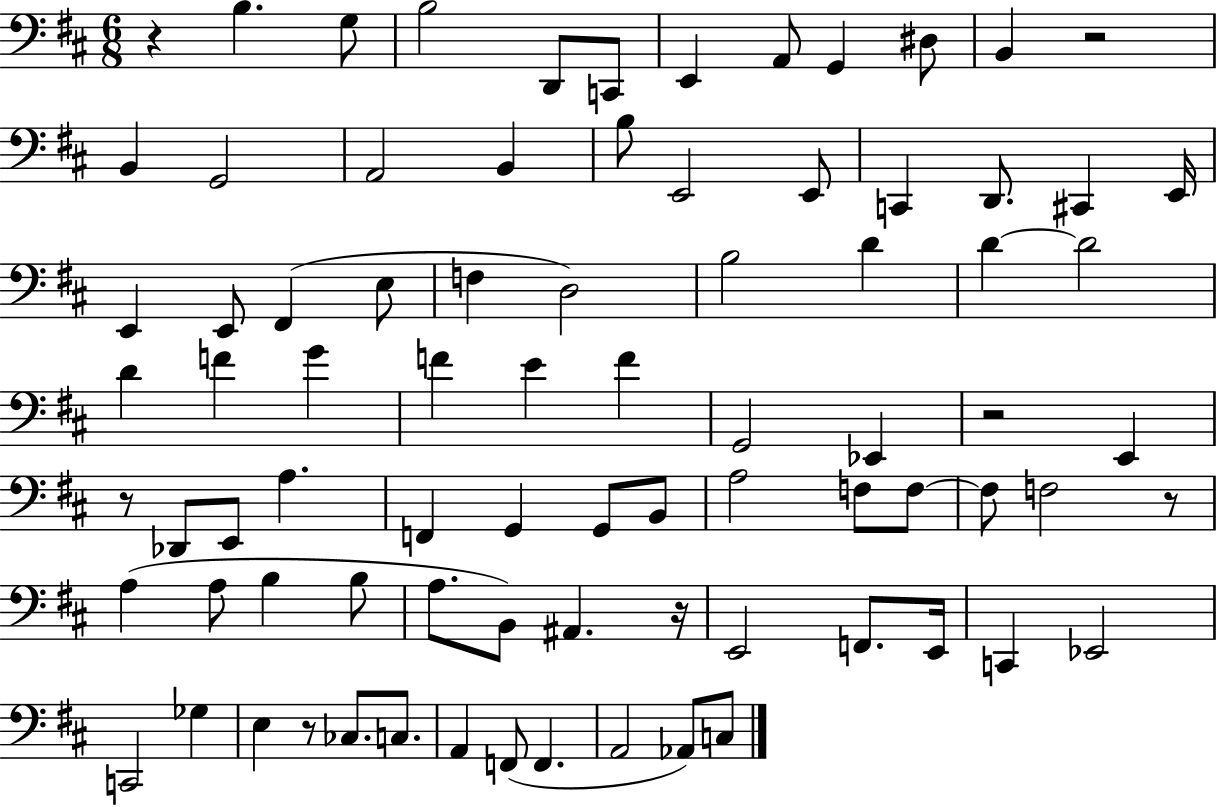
{
  \clef bass
  \numericTimeSignature
  \time 6/8
  \key d \major
  r4 b4. g8 | b2 d,8 c,8 | e,4 a,8 g,4 dis8 | b,4 r2 | \break b,4 g,2 | a,2 b,4 | b8 e,2 e,8 | c,4 d,8. cis,4 e,16 | \break e,4 e,8 fis,4( e8 | f4 d2) | b2 d'4 | d'4~ d'2 | \break d'4 f'4 g'4 | f'4 e'4 f'4 | g,2 ees,4 | r2 e,4 | \break r8 des,8 e,8 a4. | f,4 g,4 g,8 b,8 | a2 f8 f8~ | f8 f2 r8 | \break a4( a8 b4 b8 | a8. b,8) ais,4. r16 | e,2 f,8. e,16 | c,4 ees,2 | \break c,2 ges4 | e4 r8 ces8. c8. | a,4 f,8( f,4. | a,2 aes,8) c8 | \break \bar "|."
}